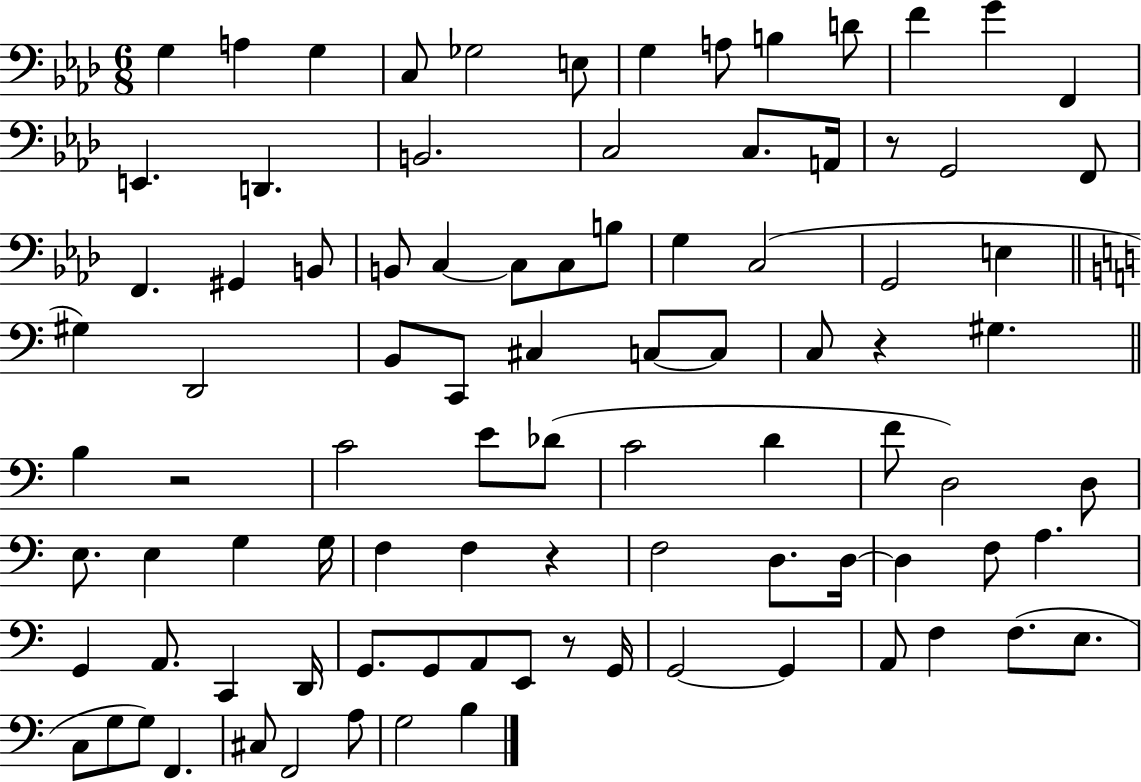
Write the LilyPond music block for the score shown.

{
  \clef bass
  \numericTimeSignature
  \time 6/8
  \key aes \major
  g4 a4 g4 | c8 ges2 e8 | g4 a8 b4 d'8 | f'4 g'4 f,4 | \break e,4. d,4. | b,2. | c2 c8. a,16 | r8 g,2 f,8 | \break f,4. gis,4 b,8 | b,8 c4~ c8 c8 b8 | g4 c2( | g,2 e4 | \break \bar "||" \break \key c \major gis4) d,2 | b,8 c,8 cis4 c8~ c8 | c8 r4 gis4. | \bar "||" \break \key a \minor b4 r2 | c'2 e'8 des'8( | c'2 d'4 | f'8 d2) d8 | \break e8. e4 g4 g16 | f4 f4 r4 | f2 d8. d16~ | d4 f8 a4. | \break g,4 a,8. c,4 d,16 | g,8. g,8 a,8 e,8 r8 g,16 | g,2~ g,4 | a,8 f4 f8.( e8. | \break c8 g8 g8) f,4. | cis8 f,2 a8 | g2 b4 | \bar "|."
}